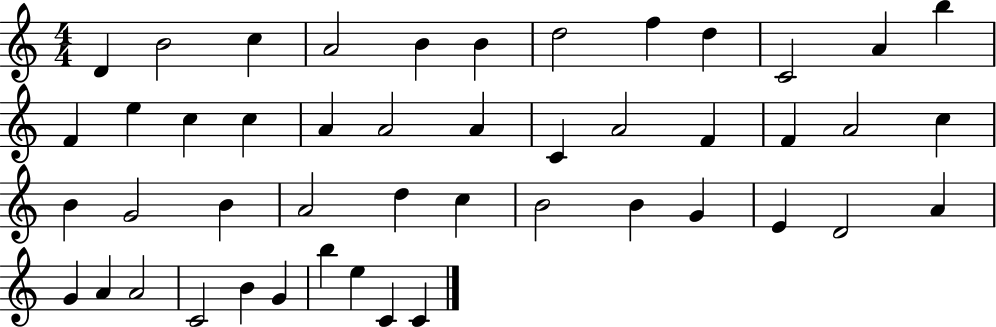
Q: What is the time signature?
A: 4/4